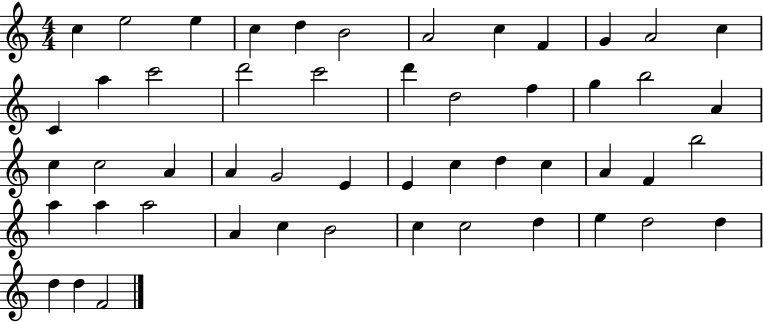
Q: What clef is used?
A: treble